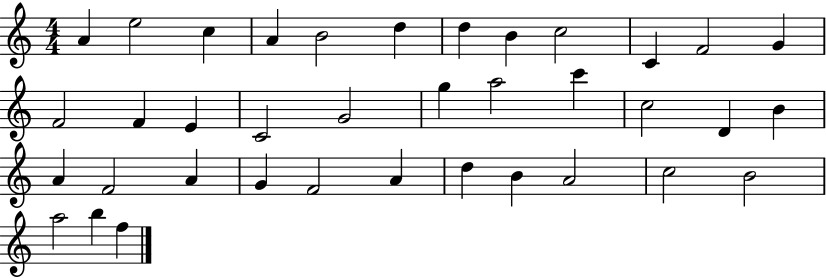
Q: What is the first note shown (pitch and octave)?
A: A4